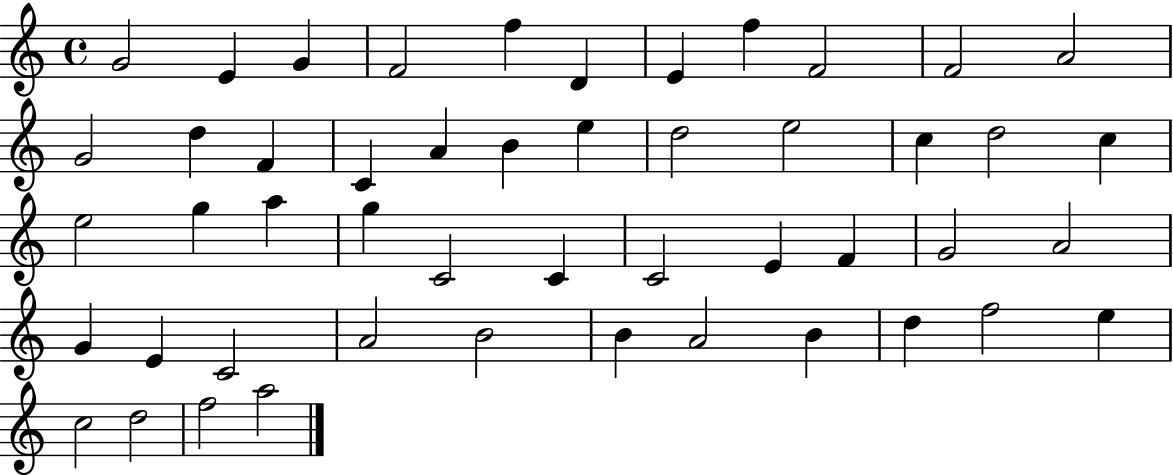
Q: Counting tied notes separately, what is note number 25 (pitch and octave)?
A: G5